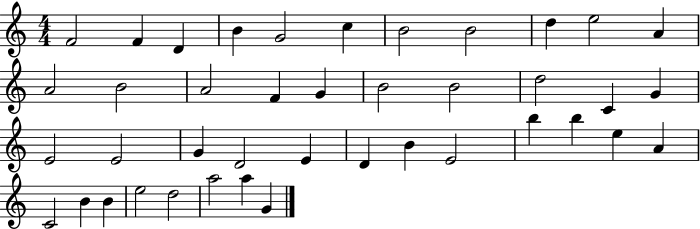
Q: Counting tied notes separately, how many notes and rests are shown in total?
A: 41